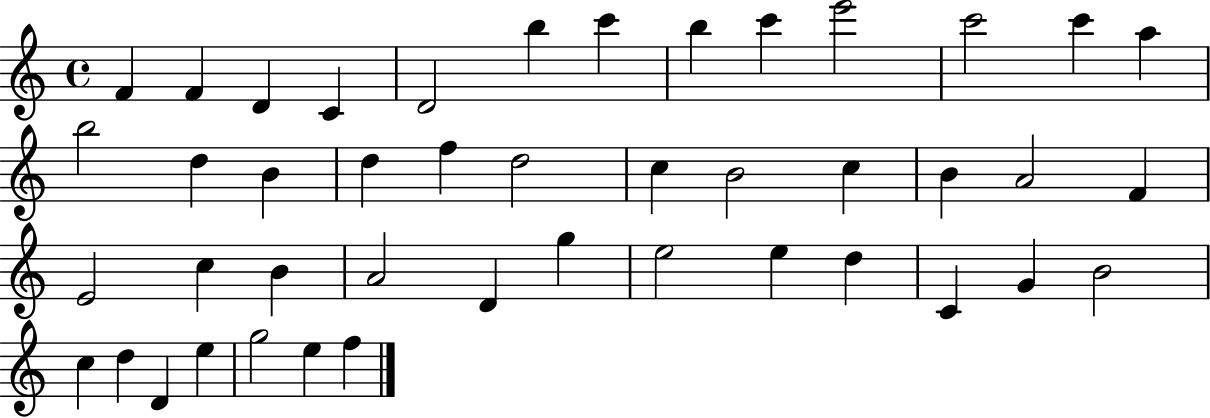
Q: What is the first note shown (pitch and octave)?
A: F4